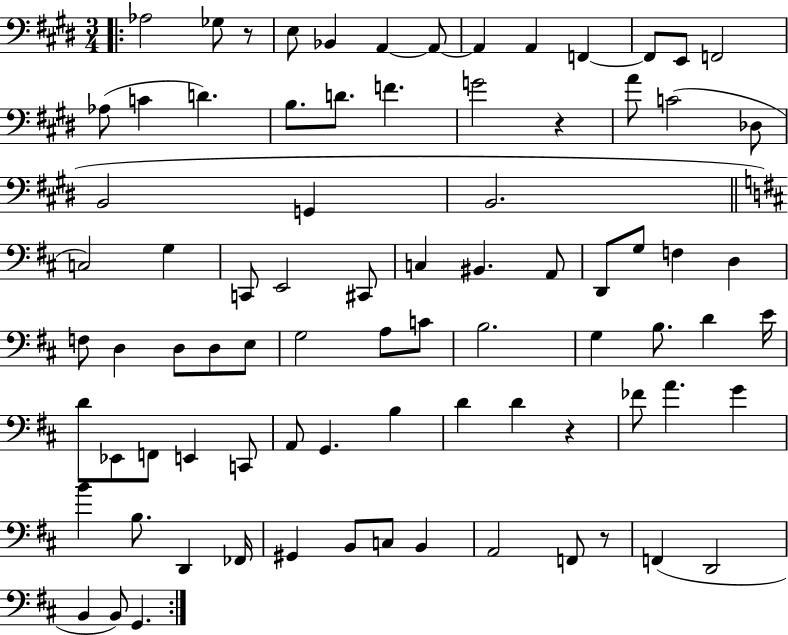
Ab3/h Gb3/e R/e E3/e Bb2/q A2/q A2/e A2/q A2/q F2/q F2/e E2/e F2/h Ab3/e C4/q D4/q. B3/e. D4/e. F4/q. G4/h R/q A4/e C4/h Db3/e B2/h G2/q B2/h. C3/h G3/q C2/e E2/h C#2/e C3/q B#2/q. A2/e D2/e G3/e F3/q D3/q F3/e D3/q D3/e D3/e E3/e G3/h A3/e C4/e B3/h. G3/q B3/e. D4/q E4/s D4/e Eb2/e F2/e E2/q C2/e A2/e G2/q. B3/q D4/q D4/q R/q Fb4/e A4/q. G4/q B4/q B3/e. D2/q Fb2/s G#2/q B2/e C3/e B2/q A2/h F2/e R/e F2/q D2/h B2/q B2/e G2/q.